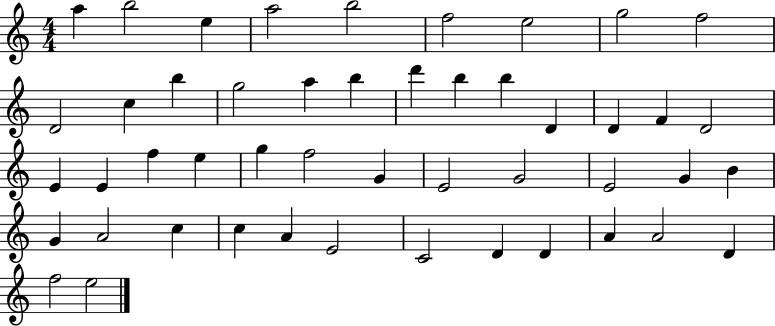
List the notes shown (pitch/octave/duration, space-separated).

A5/q B5/h E5/q A5/h B5/h F5/h E5/h G5/h F5/h D4/h C5/q B5/q G5/h A5/q B5/q D6/q B5/q B5/q D4/q D4/q F4/q D4/h E4/q E4/q F5/q E5/q G5/q F5/h G4/q E4/h G4/h E4/h G4/q B4/q G4/q A4/h C5/q C5/q A4/q E4/h C4/h D4/q D4/q A4/q A4/h D4/q F5/h E5/h